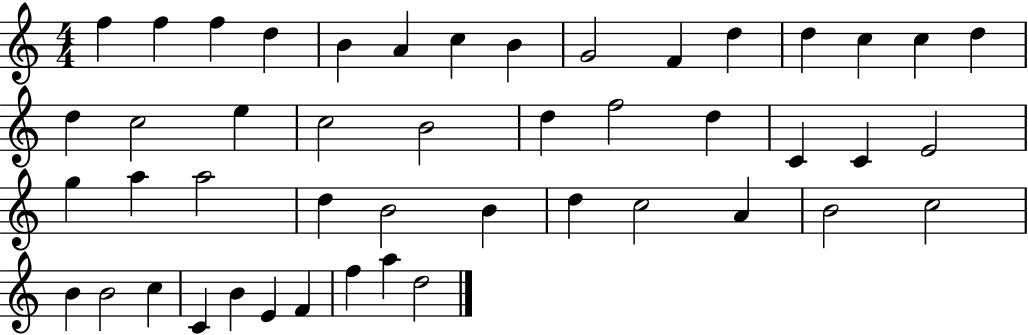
{
  \clef treble
  \numericTimeSignature
  \time 4/4
  \key c \major
  f''4 f''4 f''4 d''4 | b'4 a'4 c''4 b'4 | g'2 f'4 d''4 | d''4 c''4 c''4 d''4 | \break d''4 c''2 e''4 | c''2 b'2 | d''4 f''2 d''4 | c'4 c'4 e'2 | \break g''4 a''4 a''2 | d''4 b'2 b'4 | d''4 c''2 a'4 | b'2 c''2 | \break b'4 b'2 c''4 | c'4 b'4 e'4 f'4 | f''4 a''4 d''2 | \bar "|."
}